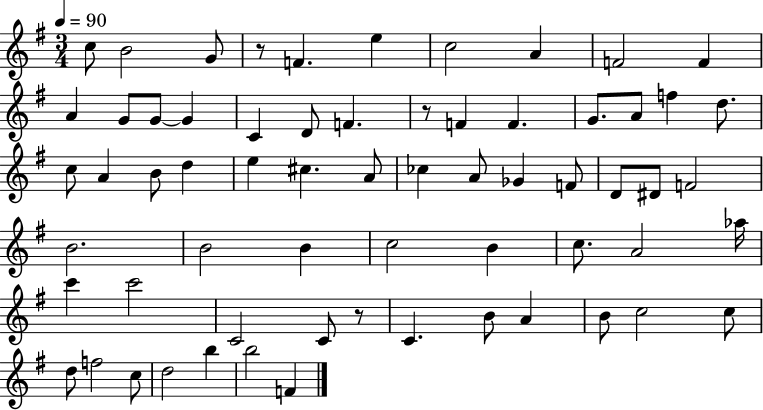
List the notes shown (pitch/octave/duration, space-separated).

C5/e B4/h G4/e R/e F4/q. E5/q C5/h A4/q F4/h F4/q A4/q G4/e G4/e G4/q C4/q D4/e F4/q. R/e F4/q F4/q. G4/e. A4/e F5/q D5/e. C5/e A4/q B4/e D5/q E5/q C#5/q. A4/e Cb5/q A4/e Gb4/q F4/e D4/e D#4/e F4/h B4/h. B4/h B4/q C5/h B4/q C5/e. A4/h Ab5/s C6/q C6/h C4/h C4/e R/e C4/q. B4/e A4/q B4/e C5/h C5/e D5/e F5/h C5/e D5/h B5/q B5/h F4/q